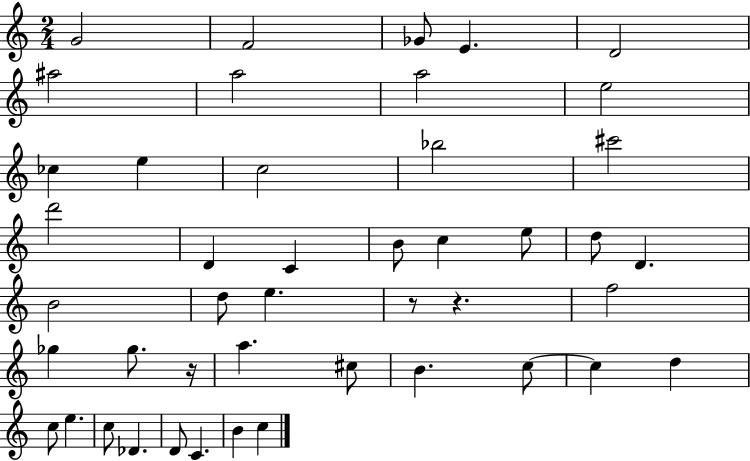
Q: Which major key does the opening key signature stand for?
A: C major